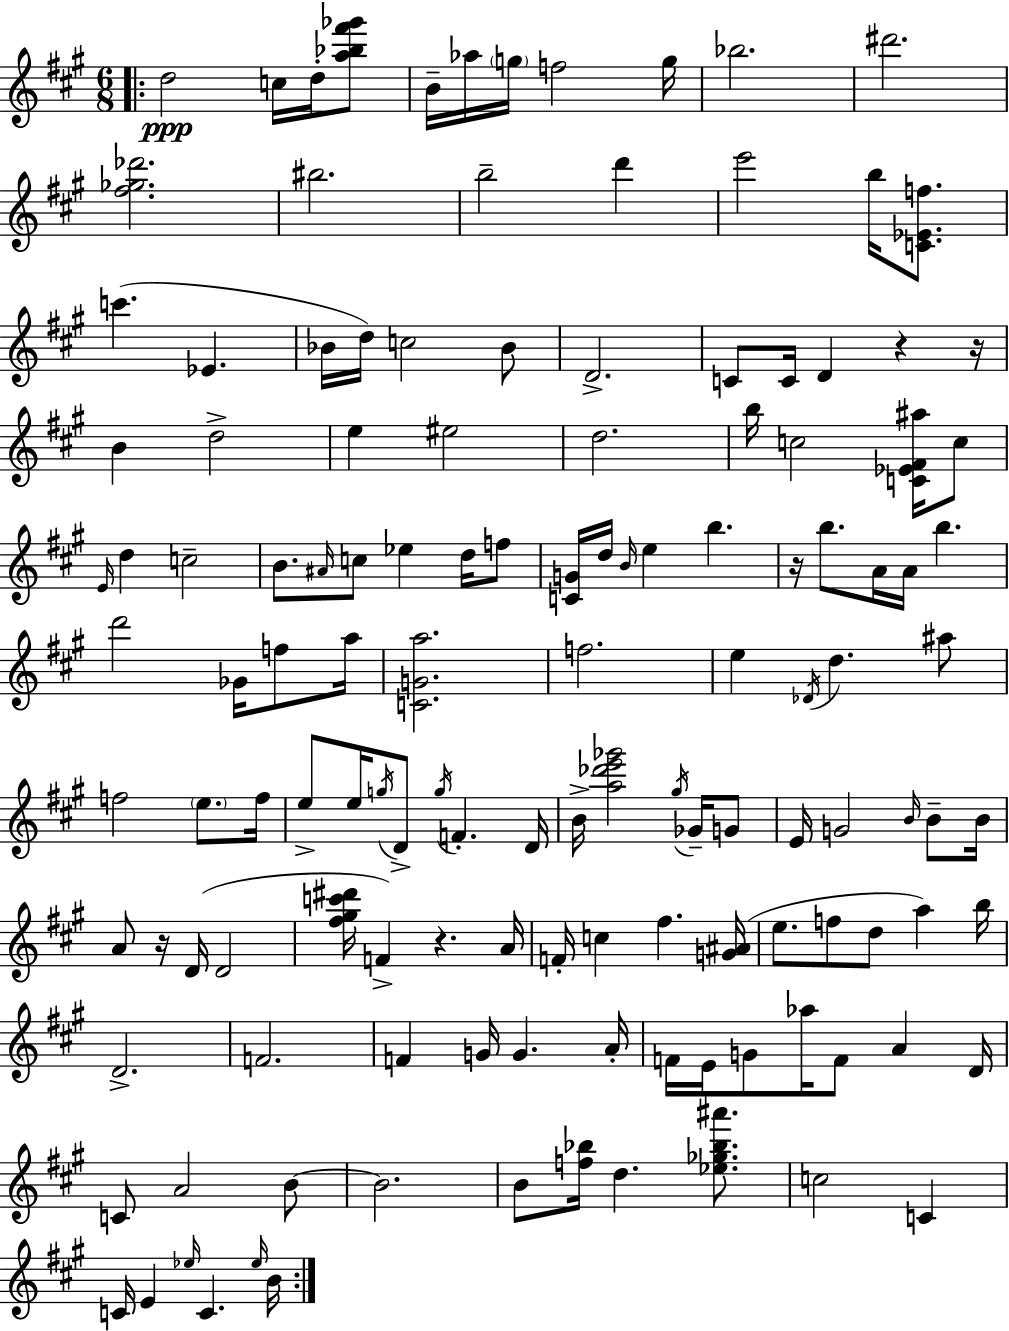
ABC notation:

X:1
T:
M:6/8
L:1/8
K:A
|: !ppp!d4 =c/2 .d/2 [a_bf'_g'] | !tenuto!B/2 _a/2 =g/2 =f4 =g/2 | _b6 | ^d'6 |
[f_g_d']6 | ^b6 | !tenuto!b4 d'2 | e'4 b/2 [=C_E=f]3/2 |
(=c'3 _E3 | _B/2 d/2) =c4 _B | !accent!D6 | =C =C/2 D2 z2 z/2 |
B2 !accent!d4 | e2 ^e4 | d6 | b/2 =c4 [=C_EF^a]/2 =c |
{E/2} d2 !tenuto!=c4 | B3/2 {^A/2} =c _e2 d/2 =f | [=C=G]/2 d/2 {B/2} e2 b3 | z/2 b3/2 A/2 A/2 b3 |
d'4 _G/2 =f a/2 | [=C=Ga]6 | =f6 | e2 {/_D/2} =d3 ^a |
=f4 e3/2 =f/2 | !accent!e e/2 {/=g/2} !accent!D {/=g/2} .=F3 D/2 | !accent!B/2 [a_d'e'_g']4 {/^g/2} !tenuto!_G/2 =G | E/2 =G4 {B/2} !tenuto!B B/2 |
A z/2 (D/2 D4 | [fg=c'^d']/2 !accent!=F2) z3 A/2 | .=F/2 =c2 ^f3 ([=G^A]/2 | e3/2 =f d a2) b/2 |
!accent!D6 | =F6 | =F2 =G/2 =G3 .A/2 | =F/2 E/2 =G _a/2 =F =A2 D/2 |
=C A4 B- | B6 | B [=f_b]/2 d3 [_e_g_b^a']3/2 | =c4 =C2 |
=C/2 E2 {_e/2} =C3 {_e/2} B/2 :|